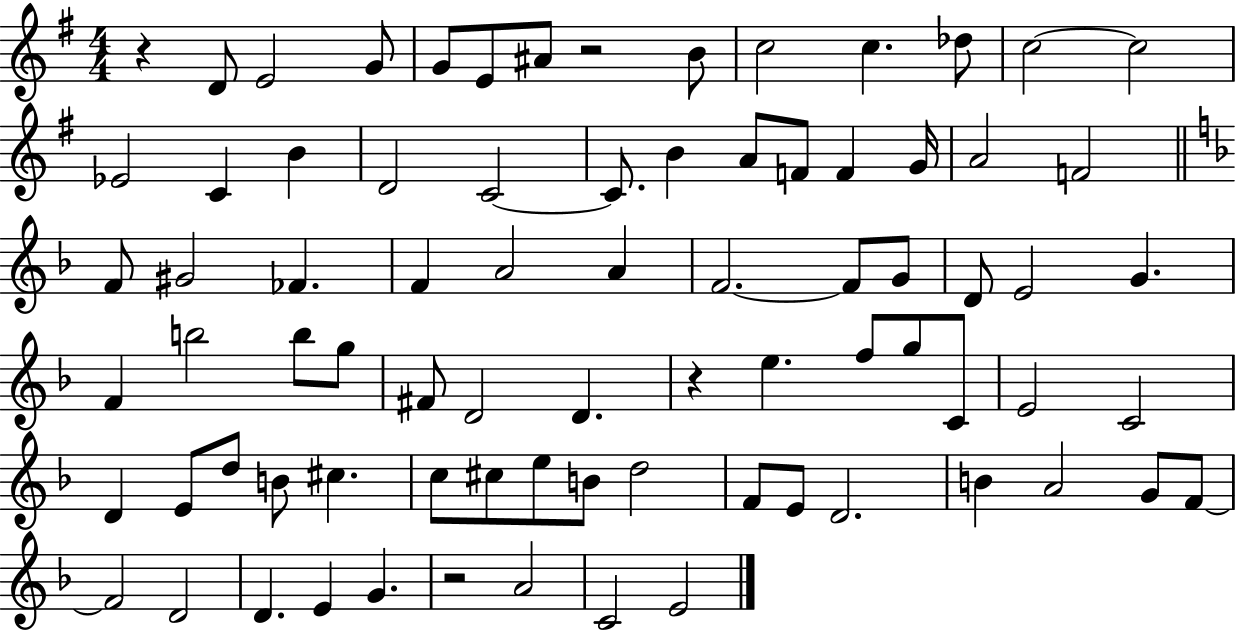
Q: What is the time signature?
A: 4/4